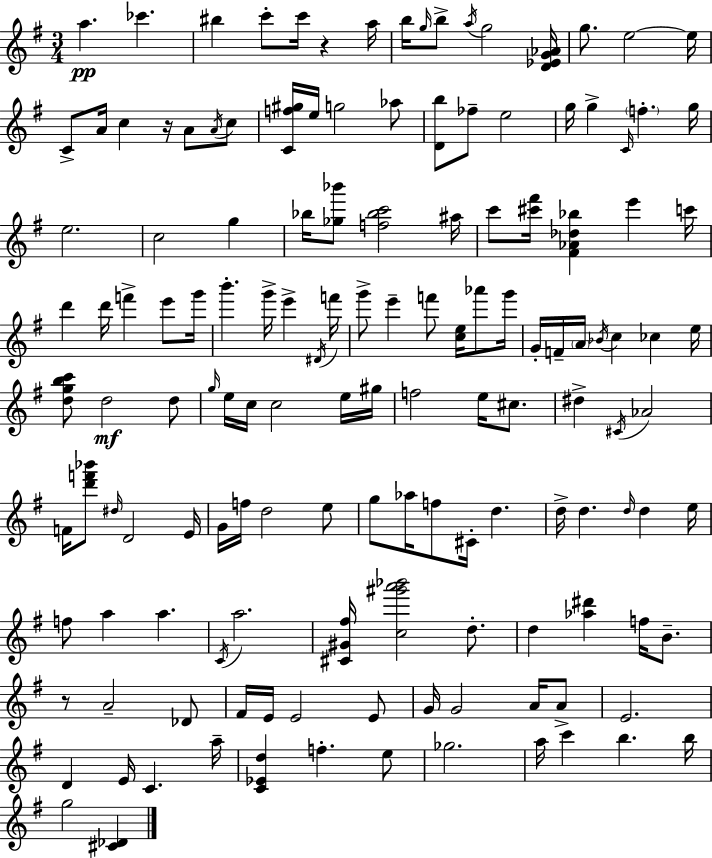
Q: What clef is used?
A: treble